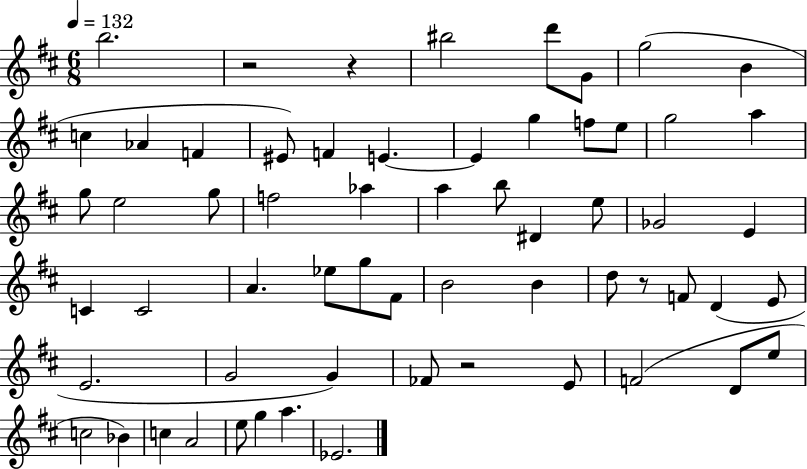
{
  \clef treble
  \numericTimeSignature
  \time 6/8
  \key d \major
  \tempo 4 = 132
  b''2. | r2 r4 | bis''2 d'''8 g'8 | g''2( b'4 | \break c''4 aes'4 f'4 | eis'8) f'4 e'4.~ | e'4 g''4 f''8 e''8 | g''2 a''4 | \break g''8 e''2 g''8 | f''2 aes''4 | a''4 b''8 dis'4 e''8 | ges'2 e'4 | \break c'4 c'2 | a'4. ees''8 g''8 fis'8 | b'2 b'4 | d''8 r8 f'8 d'4( e'8 | \break e'2. | g'2 g'4) | fes'8 r2 e'8 | f'2( d'8 e''8 | \break c''2 bes'4) | c''4 a'2 | e''8 g''4 a''4. | ees'2. | \break \bar "|."
}